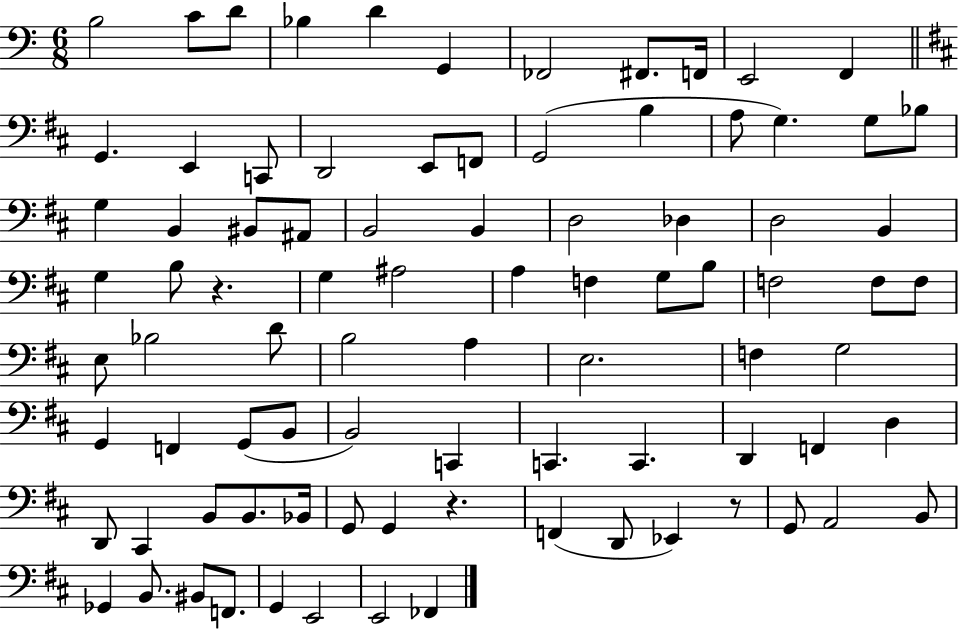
{
  \clef bass
  \numericTimeSignature
  \time 6/8
  \key c \major
  b2 c'8 d'8 | bes4 d'4 g,4 | fes,2 fis,8. f,16 | e,2 f,4 | \break \bar "||" \break \key d \major g,4. e,4 c,8 | d,2 e,8 f,8 | g,2( b4 | a8 g4.) g8 bes8 | \break g4 b,4 bis,8 ais,8 | b,2 b,4 | d2 des4 | d2 b,4 | \break g4 b8 r4. | g4 ais2 | a4 f4 g8 b8 | f2 f8 f8 | \break e8 bes2 d'8 | b2 a4 | e2. | f4 g2 | \break g,4 f,4 g,8( b,8 | b,2) c,4 | c,4. c,4. | d,4 f,4 d4 | \break d,8 cis,4 b,8 b,8. bes,16 | g,8 g,4 r4. | f,4( d,8 ees,4) r8 | g,8 a,2 b,8 | \break ges,4 b,8. bis,8 f,8. | g,4 e,2 | e,2 fes,4 | \bar "|."
}